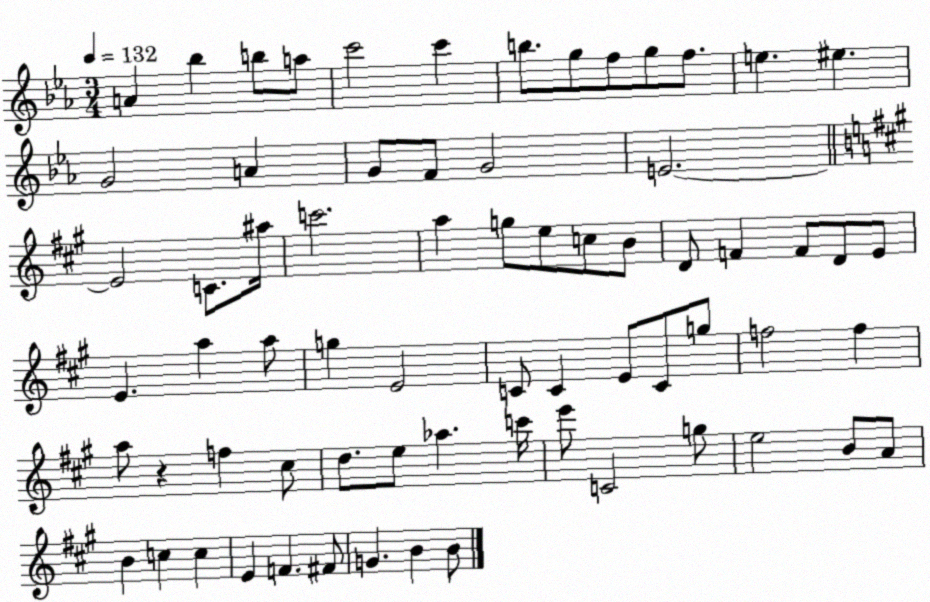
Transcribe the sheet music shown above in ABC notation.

X:1
T:
M:3/4
L:1/8
Q:1/4=132
K:Eb
=A2 b2 =b =a | c'4 c'2 | =b3/2 g f g f3/2 | =e3 ^e3 |
G4 =A2 | G F G4 | =E6- ||
K:A
E4 =C3/2 ^a/2 | =c'6 | a2 =g e =c B | D =F2 =F D E |
E3 a2 a | =g2 E4 | =C =C2 E =C =g | =f4 =f2 |
a z2 =f2 c | d3/2 e _a3 =c'/2 | e' =C4 =g | e4 B A |
B2 =c2 =c2 | E2 =F3 ^F | =G3 B2 B |]